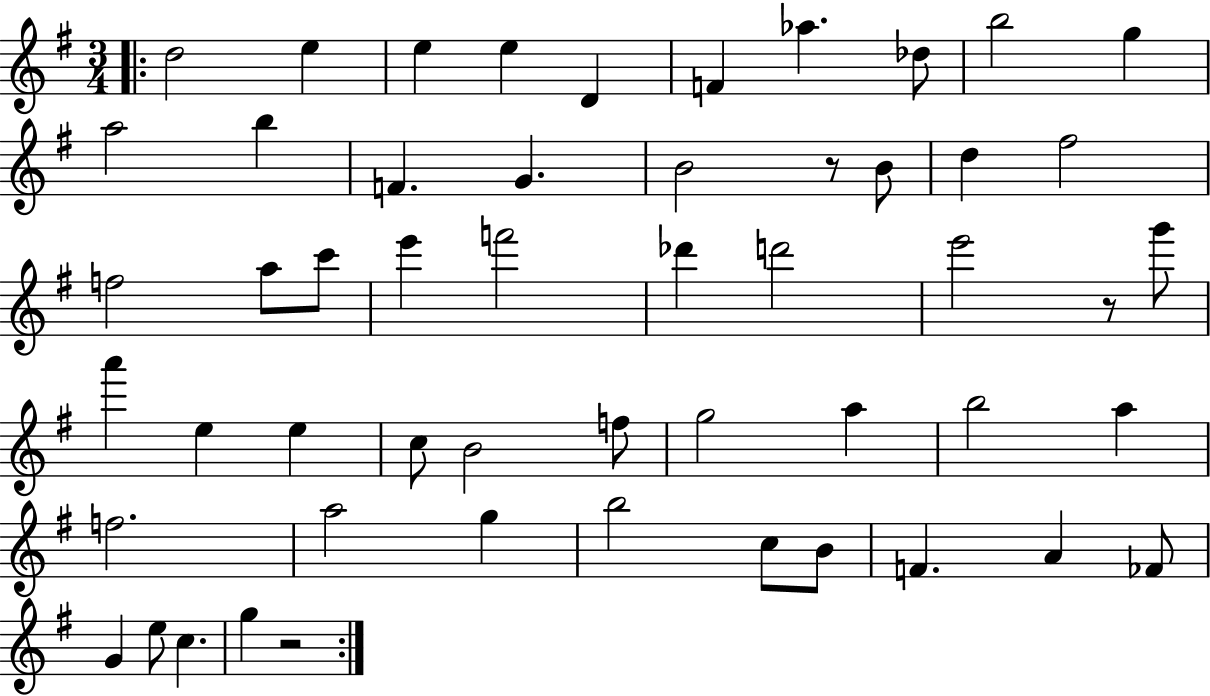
{
  \clef treble
  \numericTimeSignature
  \time 3/4
  \key g \major
  \repeat volta 2 { \bar ".|:" d''2 e''4 | e''4 e''4 d'4 | f'4 aes''4. des''8 | b''2 g''4 | \break a''2 b''4 | f'4. g'4. | b'2 r8 b'8 | d''4 fis''2 | \break f''2 a''8 c'''8 | e'''4 f'''2 | des'''4 d'''2 | e'''2 r8 g'''8 | \break a'''4 e''4 e''4 | c''8 b'2 f''8 | g''2 a''4 | b''2 a''4 | \break f''2. | a''2 g''4 | b''2 c''8 b'8 | f'4. a'4 fes'8 | \break g'4 e''8 c''4. | g''4 r2 | }
}